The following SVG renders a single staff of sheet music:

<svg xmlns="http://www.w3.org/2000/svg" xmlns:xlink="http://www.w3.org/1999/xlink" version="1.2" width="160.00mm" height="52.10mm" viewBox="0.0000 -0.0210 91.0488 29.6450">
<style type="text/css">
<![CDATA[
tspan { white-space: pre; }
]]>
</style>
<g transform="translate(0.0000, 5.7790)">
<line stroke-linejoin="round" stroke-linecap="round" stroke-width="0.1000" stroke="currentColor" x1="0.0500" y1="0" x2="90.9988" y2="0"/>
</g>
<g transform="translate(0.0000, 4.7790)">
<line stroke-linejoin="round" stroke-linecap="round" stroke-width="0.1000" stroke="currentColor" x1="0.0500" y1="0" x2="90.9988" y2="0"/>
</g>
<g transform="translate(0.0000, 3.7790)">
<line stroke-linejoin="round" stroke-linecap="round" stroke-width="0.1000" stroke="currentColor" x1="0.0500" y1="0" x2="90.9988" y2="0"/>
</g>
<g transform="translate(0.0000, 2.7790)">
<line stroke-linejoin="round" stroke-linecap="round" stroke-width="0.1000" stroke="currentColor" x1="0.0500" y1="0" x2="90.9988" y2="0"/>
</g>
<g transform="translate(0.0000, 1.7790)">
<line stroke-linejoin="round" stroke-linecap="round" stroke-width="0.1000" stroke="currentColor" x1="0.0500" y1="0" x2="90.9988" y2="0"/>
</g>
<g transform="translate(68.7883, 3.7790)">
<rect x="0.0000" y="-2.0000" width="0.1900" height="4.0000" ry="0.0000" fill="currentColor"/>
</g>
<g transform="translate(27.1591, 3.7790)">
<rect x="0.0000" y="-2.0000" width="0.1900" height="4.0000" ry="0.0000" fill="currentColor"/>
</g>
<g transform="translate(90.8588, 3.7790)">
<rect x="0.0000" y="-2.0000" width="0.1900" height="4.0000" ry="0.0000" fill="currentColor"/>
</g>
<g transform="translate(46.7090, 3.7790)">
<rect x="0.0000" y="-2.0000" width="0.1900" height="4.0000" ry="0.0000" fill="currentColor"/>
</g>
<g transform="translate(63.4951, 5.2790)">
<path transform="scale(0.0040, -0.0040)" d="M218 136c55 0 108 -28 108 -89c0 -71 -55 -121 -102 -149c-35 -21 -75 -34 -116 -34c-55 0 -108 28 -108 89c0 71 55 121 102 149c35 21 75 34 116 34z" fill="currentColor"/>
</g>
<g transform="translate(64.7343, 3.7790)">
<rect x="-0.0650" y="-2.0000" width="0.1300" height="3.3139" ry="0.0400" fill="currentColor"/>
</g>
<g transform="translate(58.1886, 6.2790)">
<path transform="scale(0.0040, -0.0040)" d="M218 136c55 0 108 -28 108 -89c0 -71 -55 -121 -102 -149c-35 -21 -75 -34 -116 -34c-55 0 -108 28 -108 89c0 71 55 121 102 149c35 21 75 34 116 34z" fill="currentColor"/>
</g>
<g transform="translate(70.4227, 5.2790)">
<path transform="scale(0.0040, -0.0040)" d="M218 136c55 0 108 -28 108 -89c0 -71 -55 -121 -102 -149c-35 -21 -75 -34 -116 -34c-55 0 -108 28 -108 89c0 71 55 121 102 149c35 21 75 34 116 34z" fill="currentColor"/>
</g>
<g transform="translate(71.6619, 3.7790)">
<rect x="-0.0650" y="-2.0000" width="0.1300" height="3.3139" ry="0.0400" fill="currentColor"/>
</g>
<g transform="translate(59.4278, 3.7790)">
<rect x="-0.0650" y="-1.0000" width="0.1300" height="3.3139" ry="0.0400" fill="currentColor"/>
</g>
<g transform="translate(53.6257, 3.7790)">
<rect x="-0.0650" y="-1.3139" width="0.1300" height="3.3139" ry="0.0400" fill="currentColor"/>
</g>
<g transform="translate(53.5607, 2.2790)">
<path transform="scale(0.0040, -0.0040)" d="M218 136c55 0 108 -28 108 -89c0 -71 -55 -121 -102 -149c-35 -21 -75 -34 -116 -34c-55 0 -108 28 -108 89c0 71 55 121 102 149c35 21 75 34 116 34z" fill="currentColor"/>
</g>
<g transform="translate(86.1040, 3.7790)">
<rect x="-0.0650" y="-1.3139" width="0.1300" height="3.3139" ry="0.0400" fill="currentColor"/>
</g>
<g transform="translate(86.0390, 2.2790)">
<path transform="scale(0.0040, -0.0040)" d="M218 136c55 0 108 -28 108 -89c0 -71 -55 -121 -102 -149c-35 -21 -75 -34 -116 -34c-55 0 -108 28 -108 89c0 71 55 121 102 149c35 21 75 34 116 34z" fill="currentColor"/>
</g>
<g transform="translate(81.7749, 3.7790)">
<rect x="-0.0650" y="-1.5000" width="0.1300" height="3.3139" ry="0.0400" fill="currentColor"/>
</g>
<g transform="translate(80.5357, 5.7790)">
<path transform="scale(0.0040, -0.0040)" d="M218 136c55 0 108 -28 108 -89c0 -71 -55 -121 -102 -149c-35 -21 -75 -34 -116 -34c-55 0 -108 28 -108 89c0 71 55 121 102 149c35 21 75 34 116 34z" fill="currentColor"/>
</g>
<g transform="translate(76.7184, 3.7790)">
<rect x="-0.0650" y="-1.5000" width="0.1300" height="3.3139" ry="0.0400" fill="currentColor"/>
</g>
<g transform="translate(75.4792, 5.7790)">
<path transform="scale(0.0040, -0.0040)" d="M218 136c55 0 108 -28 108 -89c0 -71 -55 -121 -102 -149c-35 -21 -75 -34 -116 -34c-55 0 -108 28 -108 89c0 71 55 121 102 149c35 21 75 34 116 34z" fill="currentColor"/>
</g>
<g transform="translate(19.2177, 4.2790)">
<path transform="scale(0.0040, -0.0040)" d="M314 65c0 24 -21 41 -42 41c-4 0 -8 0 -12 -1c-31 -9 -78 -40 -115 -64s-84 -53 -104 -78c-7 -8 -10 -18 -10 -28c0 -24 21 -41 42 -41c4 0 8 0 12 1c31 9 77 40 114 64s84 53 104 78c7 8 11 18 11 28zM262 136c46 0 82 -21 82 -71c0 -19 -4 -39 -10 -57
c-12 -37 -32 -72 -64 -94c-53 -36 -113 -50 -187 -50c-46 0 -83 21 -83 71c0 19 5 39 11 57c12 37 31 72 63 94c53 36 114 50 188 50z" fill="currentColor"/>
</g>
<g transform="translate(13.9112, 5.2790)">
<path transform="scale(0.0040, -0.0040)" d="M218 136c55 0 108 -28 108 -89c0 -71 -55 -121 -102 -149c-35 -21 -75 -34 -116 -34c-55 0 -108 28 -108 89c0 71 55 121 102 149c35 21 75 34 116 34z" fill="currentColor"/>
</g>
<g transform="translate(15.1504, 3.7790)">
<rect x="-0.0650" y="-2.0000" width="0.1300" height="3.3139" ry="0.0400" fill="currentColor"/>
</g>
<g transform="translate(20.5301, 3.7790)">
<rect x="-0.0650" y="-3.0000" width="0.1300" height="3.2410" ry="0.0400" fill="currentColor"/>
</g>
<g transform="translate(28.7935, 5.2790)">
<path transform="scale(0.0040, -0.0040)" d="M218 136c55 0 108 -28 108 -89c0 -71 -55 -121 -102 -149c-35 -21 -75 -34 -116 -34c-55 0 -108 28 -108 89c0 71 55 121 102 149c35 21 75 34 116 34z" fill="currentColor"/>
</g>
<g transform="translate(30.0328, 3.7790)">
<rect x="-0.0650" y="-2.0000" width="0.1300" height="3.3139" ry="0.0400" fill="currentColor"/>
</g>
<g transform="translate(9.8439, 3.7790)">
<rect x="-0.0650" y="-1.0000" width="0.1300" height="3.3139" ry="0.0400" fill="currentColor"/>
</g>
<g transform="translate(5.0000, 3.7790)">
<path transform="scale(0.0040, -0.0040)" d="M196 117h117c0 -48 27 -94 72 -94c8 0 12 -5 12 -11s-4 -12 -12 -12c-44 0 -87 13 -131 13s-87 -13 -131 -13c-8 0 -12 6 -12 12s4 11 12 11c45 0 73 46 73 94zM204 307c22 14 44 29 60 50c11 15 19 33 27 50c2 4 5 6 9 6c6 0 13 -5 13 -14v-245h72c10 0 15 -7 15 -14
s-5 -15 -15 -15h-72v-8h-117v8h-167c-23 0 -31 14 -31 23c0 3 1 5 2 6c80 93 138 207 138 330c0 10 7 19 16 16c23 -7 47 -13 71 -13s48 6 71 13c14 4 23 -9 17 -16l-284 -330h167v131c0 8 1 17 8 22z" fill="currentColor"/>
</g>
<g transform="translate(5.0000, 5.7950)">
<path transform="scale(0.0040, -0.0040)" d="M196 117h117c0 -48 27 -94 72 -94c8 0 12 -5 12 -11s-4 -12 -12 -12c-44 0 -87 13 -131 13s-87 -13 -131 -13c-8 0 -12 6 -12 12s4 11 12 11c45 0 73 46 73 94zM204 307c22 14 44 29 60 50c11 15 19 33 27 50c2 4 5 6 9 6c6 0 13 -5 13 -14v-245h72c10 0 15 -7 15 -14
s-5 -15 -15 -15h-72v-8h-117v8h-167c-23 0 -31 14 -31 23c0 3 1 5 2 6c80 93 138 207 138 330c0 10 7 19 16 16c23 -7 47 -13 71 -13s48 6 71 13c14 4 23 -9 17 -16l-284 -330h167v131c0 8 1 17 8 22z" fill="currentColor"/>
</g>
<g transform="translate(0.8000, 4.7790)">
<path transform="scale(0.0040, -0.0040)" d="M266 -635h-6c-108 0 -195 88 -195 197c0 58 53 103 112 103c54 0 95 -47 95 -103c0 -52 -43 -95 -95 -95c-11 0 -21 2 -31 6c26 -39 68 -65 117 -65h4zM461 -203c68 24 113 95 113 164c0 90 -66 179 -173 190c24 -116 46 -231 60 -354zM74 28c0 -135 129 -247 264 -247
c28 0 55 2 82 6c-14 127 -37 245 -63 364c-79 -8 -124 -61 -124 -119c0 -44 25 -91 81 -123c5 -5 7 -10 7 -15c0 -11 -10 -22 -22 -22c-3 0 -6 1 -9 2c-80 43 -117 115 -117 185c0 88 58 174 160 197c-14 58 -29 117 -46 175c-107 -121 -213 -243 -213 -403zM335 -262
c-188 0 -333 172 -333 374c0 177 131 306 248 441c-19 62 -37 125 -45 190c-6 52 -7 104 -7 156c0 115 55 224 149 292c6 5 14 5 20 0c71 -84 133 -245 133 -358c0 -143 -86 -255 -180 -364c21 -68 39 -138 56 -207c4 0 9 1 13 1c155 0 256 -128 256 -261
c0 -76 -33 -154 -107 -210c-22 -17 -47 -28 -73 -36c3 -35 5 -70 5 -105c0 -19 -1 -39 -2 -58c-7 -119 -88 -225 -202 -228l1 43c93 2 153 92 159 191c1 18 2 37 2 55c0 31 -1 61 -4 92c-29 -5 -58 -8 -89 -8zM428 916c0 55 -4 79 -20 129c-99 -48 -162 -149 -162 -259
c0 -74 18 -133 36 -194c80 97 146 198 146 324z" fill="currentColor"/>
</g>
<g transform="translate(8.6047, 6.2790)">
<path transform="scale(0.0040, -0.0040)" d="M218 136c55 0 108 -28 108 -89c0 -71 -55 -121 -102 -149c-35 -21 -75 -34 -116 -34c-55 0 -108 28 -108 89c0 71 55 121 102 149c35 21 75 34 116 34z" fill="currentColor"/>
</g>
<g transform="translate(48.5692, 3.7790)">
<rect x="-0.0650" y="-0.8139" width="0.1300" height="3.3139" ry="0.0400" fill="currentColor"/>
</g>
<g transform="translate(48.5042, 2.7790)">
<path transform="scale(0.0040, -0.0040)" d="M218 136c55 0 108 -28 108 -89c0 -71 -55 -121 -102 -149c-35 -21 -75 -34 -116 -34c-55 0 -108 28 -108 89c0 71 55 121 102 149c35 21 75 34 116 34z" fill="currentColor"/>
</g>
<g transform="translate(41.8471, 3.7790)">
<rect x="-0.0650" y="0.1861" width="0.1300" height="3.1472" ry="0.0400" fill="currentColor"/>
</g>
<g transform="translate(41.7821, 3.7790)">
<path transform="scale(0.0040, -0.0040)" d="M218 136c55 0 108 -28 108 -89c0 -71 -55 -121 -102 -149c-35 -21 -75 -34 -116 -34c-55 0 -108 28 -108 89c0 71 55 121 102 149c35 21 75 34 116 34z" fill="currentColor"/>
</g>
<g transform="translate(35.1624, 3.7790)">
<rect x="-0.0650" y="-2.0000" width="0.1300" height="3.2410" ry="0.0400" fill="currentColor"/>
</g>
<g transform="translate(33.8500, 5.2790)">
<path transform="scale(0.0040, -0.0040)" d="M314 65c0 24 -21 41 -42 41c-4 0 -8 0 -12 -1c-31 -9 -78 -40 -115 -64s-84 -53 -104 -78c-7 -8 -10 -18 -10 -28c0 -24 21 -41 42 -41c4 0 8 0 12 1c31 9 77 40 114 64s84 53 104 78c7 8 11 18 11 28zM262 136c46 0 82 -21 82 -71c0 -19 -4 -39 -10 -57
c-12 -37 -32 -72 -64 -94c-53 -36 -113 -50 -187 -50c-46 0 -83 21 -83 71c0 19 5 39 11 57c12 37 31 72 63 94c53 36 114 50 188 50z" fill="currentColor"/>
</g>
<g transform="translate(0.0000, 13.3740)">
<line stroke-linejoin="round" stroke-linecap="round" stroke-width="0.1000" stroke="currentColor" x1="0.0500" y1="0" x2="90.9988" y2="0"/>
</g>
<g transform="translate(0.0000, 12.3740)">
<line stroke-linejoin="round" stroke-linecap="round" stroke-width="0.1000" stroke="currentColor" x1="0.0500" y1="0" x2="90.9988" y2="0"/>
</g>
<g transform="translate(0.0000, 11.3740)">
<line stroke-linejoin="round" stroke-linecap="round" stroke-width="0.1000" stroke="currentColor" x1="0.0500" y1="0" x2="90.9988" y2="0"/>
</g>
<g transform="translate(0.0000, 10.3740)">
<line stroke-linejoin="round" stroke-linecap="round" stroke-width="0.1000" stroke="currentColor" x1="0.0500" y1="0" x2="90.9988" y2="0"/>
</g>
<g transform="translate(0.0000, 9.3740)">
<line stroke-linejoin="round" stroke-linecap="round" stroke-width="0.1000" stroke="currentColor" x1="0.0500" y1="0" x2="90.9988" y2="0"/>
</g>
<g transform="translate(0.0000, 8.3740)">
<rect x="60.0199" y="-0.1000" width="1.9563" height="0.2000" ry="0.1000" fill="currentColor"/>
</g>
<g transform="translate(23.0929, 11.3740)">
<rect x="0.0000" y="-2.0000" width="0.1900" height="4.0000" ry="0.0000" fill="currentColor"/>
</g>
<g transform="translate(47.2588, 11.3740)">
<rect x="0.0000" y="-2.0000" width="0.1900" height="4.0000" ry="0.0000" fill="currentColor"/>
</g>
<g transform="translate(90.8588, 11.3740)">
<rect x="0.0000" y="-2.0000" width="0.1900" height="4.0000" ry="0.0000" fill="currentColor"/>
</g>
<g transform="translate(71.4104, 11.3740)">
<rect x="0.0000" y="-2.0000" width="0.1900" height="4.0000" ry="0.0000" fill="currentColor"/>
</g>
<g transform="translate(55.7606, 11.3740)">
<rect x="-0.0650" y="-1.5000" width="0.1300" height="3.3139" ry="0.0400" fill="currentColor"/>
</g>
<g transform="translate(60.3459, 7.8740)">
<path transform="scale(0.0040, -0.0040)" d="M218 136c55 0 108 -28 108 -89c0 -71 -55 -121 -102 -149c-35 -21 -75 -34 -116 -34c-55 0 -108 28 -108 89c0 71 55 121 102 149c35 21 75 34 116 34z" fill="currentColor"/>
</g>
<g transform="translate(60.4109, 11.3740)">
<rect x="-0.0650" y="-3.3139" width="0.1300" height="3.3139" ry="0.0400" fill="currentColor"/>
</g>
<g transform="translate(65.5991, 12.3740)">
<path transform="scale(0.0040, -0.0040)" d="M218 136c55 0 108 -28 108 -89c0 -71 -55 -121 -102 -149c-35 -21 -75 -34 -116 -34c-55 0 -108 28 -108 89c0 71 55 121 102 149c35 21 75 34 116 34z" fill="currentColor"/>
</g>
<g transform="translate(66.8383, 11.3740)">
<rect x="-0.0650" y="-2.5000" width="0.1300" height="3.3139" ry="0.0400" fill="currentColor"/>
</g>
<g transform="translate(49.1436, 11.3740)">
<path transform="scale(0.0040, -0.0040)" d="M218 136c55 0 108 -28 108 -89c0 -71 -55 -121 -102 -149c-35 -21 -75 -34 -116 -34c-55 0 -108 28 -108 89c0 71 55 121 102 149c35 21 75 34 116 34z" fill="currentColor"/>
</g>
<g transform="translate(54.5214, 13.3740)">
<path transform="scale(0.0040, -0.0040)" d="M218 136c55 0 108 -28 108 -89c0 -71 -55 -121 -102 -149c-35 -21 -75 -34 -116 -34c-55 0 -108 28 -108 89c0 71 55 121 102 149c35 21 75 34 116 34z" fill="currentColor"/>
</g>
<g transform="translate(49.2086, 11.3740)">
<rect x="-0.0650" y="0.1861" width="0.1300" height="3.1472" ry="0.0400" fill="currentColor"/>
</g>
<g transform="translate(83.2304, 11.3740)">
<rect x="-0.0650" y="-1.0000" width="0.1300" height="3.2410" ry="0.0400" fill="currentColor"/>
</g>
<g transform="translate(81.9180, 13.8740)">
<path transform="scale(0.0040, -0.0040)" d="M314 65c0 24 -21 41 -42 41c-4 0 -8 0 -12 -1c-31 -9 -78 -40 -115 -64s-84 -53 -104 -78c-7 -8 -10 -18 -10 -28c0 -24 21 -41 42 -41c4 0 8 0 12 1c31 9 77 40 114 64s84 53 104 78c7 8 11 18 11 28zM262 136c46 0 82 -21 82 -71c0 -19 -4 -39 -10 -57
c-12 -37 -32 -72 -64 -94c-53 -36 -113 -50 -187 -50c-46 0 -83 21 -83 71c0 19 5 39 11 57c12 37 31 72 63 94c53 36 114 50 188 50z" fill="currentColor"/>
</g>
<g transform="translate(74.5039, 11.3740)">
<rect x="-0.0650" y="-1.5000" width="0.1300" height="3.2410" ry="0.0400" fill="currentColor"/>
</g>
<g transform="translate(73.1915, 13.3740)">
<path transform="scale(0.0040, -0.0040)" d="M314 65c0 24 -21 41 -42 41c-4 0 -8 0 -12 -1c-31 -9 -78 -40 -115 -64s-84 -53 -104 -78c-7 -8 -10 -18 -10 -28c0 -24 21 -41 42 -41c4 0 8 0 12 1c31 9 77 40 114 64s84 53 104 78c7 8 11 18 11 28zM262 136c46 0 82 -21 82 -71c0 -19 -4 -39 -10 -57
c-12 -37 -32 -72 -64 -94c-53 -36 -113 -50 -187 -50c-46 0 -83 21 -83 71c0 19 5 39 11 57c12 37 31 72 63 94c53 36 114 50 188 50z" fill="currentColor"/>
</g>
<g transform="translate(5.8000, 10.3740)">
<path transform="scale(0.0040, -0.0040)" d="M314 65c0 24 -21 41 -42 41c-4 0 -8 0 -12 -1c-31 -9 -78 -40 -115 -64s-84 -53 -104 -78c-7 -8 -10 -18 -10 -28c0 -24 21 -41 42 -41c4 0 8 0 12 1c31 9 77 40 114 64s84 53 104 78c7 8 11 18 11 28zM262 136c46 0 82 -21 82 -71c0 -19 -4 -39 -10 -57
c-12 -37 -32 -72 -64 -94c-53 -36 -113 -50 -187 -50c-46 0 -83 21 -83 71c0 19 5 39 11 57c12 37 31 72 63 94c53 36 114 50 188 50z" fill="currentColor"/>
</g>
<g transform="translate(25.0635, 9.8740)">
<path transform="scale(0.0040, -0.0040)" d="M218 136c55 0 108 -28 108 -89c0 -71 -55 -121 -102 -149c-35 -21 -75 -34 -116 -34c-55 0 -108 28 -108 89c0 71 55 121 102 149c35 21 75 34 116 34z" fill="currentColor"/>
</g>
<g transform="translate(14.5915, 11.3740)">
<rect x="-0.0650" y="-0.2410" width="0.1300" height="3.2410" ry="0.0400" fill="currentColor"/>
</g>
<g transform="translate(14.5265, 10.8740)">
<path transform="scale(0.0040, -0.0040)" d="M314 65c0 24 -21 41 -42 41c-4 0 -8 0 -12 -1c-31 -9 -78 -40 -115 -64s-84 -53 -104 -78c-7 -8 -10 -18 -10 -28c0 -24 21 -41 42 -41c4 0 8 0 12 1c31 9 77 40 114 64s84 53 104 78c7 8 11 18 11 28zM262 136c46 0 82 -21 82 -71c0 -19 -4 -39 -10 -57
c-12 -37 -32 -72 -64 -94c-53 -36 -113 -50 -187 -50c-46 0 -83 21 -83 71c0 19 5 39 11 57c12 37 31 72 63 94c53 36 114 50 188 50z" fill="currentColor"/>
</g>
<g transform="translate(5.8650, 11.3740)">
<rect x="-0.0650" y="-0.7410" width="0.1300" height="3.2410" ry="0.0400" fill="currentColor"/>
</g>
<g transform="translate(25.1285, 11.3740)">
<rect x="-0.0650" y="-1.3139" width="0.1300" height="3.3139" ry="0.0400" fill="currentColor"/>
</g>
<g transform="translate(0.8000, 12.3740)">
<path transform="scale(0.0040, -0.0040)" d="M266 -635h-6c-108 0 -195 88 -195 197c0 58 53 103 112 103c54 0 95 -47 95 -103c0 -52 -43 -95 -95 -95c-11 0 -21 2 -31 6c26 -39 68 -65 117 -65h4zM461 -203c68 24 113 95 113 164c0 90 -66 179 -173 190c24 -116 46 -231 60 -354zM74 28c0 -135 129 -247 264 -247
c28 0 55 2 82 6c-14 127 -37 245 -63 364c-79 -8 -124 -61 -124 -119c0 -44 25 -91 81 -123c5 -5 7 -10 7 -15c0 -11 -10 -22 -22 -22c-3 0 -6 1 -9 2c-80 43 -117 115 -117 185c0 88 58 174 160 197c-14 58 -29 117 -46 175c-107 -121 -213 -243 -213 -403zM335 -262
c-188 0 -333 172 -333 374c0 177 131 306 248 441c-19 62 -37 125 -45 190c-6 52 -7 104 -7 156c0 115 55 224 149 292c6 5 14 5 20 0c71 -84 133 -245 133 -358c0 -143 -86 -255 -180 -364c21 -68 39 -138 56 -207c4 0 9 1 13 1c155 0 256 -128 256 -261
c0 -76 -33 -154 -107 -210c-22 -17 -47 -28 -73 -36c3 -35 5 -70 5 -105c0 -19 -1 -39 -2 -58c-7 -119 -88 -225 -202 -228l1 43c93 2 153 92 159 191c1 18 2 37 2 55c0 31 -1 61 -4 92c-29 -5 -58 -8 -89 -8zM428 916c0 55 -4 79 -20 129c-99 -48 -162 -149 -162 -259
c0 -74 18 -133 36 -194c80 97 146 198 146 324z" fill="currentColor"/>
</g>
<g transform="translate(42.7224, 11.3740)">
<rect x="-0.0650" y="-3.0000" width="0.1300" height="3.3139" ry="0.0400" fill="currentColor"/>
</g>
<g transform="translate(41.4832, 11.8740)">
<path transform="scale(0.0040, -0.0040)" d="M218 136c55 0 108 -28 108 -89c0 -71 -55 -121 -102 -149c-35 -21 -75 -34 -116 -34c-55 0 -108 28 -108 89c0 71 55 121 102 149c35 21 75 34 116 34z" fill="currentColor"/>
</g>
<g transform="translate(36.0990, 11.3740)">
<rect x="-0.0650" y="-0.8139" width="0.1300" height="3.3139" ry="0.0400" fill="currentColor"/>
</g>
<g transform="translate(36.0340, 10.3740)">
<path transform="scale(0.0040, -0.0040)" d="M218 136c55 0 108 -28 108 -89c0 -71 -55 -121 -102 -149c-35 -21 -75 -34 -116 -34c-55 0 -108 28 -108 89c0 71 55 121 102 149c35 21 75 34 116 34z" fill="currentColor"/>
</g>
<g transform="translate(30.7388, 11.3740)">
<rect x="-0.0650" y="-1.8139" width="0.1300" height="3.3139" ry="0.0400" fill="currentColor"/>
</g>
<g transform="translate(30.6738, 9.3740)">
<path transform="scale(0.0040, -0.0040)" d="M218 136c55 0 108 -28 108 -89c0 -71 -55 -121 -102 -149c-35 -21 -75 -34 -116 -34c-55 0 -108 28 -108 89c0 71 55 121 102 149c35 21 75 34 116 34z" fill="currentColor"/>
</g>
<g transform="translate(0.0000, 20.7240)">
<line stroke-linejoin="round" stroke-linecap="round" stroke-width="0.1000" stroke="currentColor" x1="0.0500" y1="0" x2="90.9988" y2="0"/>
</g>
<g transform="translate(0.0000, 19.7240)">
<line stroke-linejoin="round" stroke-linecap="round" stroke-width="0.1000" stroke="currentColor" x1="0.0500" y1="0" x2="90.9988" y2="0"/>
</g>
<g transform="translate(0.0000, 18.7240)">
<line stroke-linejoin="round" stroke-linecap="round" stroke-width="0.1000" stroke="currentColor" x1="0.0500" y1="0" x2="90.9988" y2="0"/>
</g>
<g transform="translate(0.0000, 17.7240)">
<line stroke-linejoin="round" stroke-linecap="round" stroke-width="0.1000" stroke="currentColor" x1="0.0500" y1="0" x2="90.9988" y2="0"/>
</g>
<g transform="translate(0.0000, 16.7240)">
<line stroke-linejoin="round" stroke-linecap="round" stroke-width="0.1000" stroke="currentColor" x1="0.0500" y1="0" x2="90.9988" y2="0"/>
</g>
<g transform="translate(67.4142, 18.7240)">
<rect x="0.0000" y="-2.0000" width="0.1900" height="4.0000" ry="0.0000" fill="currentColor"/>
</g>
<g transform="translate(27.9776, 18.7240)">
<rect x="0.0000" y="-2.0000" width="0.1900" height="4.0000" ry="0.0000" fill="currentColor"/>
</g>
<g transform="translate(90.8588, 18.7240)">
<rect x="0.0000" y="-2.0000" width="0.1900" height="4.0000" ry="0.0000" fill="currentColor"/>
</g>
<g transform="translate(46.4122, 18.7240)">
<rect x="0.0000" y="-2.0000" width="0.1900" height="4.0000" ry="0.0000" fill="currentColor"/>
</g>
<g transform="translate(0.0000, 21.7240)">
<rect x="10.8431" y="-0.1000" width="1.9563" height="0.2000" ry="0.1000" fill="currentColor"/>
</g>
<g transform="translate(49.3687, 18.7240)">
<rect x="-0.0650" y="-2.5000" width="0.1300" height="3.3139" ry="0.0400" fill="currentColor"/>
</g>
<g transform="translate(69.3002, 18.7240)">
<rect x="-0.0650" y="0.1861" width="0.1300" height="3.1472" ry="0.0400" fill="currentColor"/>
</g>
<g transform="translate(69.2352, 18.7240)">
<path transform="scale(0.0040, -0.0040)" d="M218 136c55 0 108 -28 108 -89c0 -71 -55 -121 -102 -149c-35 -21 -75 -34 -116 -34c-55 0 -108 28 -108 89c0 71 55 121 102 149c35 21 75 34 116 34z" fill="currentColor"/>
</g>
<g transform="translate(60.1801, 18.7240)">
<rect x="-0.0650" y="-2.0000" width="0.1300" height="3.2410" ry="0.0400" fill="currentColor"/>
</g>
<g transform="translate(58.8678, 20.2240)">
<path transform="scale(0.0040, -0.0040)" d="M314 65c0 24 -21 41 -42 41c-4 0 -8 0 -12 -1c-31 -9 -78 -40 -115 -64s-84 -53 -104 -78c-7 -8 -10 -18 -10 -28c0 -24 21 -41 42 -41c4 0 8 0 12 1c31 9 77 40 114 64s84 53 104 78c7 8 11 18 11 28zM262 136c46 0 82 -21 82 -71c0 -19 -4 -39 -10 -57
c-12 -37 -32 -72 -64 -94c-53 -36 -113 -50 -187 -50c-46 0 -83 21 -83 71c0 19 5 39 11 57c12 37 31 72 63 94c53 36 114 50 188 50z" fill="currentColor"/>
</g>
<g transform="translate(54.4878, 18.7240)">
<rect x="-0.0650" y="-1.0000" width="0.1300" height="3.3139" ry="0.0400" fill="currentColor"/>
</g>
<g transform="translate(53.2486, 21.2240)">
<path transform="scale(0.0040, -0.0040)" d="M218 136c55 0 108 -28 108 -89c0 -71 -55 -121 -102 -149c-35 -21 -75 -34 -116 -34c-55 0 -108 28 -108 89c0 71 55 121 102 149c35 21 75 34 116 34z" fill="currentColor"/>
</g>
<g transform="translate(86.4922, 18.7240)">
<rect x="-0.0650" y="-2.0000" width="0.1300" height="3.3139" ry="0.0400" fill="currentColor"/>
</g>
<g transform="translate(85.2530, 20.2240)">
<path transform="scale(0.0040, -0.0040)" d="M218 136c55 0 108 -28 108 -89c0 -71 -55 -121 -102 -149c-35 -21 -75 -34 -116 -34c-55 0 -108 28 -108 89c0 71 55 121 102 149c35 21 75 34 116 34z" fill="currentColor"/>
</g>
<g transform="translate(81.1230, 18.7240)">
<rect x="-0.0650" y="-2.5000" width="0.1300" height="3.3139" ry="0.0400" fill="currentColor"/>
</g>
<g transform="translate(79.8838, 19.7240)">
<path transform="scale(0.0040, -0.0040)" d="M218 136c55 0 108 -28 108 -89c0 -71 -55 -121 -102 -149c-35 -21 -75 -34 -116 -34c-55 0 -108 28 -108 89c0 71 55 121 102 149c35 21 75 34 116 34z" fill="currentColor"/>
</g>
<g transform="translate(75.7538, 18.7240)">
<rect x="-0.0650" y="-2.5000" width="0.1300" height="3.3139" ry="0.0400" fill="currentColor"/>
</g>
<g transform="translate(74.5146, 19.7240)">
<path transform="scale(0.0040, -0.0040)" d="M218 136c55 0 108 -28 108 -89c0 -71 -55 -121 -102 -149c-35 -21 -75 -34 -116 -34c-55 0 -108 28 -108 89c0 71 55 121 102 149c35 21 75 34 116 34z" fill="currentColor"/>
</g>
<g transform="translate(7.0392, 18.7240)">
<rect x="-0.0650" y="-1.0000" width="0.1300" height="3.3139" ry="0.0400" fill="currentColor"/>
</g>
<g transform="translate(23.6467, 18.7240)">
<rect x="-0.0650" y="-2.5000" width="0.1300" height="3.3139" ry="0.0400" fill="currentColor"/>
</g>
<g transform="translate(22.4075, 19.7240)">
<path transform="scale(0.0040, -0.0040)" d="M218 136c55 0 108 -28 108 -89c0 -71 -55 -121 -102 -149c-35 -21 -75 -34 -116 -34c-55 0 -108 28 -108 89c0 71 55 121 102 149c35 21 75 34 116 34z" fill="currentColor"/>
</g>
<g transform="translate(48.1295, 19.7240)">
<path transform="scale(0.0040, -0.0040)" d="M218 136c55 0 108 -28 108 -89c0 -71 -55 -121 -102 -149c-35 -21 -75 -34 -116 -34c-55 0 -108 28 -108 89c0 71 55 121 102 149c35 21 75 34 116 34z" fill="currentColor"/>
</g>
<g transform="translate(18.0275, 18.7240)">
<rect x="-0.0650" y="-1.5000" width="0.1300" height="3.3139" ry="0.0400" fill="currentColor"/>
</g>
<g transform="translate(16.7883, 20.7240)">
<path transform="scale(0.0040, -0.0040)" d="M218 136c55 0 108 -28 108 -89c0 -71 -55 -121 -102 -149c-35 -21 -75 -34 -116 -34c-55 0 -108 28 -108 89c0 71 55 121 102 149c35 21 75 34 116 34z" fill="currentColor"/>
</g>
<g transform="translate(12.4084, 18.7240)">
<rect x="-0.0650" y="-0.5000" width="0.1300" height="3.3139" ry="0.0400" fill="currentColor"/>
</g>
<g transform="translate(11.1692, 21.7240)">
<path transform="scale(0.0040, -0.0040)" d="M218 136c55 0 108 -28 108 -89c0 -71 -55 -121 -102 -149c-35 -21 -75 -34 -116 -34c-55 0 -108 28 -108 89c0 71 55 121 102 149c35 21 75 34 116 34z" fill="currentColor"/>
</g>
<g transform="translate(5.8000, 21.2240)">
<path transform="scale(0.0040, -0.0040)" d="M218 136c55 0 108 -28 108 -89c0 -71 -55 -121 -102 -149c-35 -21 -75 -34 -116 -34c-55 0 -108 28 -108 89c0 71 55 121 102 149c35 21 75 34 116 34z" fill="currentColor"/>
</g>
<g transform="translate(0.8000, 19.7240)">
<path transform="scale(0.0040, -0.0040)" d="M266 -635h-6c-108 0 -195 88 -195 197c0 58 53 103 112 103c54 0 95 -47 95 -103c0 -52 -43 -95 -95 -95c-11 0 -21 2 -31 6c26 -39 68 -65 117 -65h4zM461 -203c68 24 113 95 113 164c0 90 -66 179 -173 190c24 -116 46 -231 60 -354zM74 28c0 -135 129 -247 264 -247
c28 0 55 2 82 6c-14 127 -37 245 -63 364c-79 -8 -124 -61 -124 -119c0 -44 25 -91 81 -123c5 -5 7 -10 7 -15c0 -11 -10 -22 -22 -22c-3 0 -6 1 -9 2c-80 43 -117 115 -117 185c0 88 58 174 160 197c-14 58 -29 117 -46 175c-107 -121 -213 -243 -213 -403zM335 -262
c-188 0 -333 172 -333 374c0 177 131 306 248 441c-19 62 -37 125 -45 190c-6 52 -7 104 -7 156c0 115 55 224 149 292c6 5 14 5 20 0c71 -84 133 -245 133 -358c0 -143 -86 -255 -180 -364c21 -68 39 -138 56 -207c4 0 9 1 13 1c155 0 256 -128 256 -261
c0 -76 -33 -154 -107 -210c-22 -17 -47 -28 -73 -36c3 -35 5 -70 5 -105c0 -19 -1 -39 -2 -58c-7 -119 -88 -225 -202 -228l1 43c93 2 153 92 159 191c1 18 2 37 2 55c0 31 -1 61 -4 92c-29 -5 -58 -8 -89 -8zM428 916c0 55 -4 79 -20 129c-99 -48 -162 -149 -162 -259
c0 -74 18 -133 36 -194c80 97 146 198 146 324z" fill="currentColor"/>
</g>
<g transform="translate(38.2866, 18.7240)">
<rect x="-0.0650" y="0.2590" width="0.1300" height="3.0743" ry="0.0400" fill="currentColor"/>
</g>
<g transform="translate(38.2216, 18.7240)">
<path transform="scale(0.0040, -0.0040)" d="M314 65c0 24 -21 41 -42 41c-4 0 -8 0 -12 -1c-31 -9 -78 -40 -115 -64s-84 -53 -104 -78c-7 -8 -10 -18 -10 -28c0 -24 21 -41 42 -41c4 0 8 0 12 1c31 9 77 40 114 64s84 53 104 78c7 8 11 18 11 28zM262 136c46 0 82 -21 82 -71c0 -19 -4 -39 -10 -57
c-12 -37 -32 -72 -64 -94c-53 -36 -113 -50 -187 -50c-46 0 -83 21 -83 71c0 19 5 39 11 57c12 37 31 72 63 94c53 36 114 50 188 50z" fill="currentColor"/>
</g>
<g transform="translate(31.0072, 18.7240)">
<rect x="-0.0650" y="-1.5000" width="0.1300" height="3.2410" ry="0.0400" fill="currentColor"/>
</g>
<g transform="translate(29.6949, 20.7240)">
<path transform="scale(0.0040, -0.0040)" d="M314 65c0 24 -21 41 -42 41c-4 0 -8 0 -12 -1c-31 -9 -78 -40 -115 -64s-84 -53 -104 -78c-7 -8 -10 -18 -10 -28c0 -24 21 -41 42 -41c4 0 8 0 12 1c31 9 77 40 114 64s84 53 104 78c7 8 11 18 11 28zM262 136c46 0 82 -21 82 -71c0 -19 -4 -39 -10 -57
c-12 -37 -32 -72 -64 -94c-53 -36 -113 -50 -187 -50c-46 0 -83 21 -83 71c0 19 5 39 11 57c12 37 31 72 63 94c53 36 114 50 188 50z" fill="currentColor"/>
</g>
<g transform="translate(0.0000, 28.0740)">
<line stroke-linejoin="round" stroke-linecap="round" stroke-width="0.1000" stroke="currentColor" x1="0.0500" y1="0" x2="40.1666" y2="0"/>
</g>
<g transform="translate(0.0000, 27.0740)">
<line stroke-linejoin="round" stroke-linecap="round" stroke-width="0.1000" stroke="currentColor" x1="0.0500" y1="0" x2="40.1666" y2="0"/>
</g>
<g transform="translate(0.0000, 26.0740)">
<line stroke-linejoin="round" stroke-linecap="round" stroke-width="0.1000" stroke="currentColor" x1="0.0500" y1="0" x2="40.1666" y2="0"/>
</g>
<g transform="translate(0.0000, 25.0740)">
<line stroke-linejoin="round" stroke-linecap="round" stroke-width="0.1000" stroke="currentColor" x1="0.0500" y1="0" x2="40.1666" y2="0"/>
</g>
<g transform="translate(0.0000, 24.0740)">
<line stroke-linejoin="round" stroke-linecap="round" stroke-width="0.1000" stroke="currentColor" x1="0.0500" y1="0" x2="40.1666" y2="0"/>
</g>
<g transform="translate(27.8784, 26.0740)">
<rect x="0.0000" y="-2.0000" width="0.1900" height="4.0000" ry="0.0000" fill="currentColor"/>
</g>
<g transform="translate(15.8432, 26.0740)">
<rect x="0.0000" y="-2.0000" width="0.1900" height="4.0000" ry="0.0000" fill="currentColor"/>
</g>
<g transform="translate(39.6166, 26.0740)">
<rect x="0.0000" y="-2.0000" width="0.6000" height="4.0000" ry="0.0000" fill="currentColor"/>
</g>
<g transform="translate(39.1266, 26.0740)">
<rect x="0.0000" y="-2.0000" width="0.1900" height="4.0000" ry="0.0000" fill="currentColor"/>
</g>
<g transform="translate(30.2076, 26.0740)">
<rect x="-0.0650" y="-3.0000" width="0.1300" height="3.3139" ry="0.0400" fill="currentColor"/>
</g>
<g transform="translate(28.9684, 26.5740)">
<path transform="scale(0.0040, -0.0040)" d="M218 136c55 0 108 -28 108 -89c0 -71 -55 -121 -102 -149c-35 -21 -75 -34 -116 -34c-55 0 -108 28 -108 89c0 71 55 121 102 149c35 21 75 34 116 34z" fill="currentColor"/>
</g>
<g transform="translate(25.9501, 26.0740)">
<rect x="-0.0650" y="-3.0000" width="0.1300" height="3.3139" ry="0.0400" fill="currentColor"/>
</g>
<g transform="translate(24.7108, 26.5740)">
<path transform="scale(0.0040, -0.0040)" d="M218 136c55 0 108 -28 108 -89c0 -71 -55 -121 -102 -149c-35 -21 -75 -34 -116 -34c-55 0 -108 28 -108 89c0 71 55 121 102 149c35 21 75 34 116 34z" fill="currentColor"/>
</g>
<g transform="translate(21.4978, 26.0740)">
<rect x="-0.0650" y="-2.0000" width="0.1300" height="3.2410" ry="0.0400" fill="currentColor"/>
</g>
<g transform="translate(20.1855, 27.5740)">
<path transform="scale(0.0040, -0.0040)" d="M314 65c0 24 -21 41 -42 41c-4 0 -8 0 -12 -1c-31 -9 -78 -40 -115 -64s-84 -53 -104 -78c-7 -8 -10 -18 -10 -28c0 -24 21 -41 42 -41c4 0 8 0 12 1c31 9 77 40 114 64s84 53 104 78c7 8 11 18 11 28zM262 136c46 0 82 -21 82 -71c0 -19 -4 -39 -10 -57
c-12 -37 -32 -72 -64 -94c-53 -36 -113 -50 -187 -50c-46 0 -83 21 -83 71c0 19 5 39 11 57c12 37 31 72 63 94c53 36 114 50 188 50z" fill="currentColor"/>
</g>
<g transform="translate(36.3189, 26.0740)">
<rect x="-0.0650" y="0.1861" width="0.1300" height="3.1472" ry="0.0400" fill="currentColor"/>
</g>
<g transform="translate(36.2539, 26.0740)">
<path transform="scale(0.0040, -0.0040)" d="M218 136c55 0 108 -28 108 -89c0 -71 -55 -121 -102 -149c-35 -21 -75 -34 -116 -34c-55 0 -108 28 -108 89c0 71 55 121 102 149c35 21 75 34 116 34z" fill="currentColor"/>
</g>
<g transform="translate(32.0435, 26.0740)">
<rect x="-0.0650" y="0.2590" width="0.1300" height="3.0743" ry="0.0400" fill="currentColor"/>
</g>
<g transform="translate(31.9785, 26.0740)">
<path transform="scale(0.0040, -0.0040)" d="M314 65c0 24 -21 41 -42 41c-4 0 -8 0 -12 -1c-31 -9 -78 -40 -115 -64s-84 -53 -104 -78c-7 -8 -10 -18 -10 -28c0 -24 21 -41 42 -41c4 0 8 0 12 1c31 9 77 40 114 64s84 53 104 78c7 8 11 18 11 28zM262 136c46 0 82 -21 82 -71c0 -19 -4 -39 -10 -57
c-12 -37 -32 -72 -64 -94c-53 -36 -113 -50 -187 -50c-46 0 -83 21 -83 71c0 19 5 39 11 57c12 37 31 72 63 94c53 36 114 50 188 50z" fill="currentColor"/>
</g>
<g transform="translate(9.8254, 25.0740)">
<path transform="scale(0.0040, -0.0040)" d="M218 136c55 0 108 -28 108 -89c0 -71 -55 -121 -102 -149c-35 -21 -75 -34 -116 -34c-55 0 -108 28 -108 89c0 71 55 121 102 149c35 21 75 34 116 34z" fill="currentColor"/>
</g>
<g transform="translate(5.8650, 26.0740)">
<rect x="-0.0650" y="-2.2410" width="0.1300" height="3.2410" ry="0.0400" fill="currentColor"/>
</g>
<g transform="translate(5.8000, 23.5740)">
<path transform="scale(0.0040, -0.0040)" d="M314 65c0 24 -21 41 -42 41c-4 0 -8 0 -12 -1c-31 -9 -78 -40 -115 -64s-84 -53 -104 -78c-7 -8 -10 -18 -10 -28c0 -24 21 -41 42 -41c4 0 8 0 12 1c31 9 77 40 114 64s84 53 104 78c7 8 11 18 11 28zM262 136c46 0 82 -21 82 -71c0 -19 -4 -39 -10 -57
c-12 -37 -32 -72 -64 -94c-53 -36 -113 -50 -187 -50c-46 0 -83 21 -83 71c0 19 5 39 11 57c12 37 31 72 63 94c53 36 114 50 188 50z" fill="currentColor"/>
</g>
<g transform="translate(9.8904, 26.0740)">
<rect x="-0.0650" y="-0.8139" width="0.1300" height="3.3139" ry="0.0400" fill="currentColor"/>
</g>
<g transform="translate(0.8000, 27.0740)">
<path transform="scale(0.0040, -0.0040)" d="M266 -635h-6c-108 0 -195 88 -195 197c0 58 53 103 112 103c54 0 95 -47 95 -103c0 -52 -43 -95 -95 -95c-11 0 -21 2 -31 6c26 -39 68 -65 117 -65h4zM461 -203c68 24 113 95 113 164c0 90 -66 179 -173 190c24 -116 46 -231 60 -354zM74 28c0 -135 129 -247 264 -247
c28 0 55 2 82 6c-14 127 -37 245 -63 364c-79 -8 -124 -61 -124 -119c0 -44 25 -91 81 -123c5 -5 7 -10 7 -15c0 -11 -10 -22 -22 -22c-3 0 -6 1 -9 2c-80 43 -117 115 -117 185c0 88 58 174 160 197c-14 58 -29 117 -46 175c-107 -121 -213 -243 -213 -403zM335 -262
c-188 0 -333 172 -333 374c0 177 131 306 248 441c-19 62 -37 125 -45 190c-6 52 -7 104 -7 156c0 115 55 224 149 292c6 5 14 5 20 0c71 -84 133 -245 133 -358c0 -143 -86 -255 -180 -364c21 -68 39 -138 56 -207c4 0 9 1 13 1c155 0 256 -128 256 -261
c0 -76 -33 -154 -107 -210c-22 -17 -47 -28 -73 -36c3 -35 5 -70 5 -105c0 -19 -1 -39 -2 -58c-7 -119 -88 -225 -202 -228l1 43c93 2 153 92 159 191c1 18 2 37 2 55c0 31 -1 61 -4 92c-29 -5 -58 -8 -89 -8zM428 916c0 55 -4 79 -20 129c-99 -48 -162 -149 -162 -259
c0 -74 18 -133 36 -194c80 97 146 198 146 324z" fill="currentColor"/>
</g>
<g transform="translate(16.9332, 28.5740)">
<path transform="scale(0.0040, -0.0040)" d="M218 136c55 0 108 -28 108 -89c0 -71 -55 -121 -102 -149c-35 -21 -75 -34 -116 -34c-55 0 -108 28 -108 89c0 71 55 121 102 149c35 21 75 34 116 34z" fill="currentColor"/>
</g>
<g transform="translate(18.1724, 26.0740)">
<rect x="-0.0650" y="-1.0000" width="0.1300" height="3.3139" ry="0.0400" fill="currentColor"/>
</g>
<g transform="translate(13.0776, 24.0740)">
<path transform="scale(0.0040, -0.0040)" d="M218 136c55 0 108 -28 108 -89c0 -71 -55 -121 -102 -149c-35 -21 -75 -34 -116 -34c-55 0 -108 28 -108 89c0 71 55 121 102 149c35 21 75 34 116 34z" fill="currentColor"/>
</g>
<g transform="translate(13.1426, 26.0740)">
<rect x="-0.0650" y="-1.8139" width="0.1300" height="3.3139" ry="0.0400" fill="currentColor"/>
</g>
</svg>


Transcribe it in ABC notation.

X:1
T:
M:4/4
L:1/8
K:C
D2 F2 A4 | F2 F4 B2 | d2 e2 D2 F2 | F2 E2 E2 e2 |
d4 c4 | e2 f2 d2 A2 | B2 E2 b2 G2 | E4 D4 |
D2 C2 E2 G2 | E4 B4 | G2 D2 F4 | B2 G2 G2 F2 |
g4 d2 f2 | D2 F4 A2 | A2 B4 B2 |]